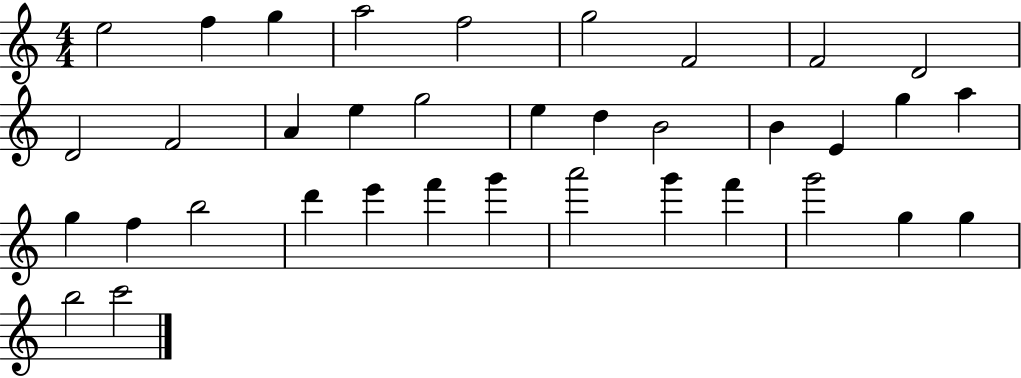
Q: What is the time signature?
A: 4/4